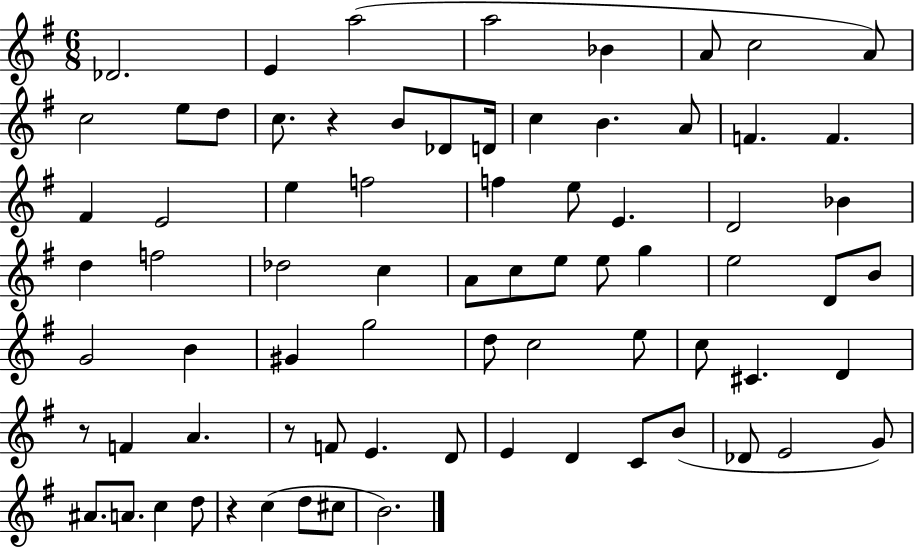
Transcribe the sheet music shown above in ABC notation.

X:1
T:
M:6/8
L:1/8
K:G
_D6 | E2 (a4 | a4 _B2 | A c4 A) |
c4 e d | c3/2 z2 B _D =D/2 | c2 B3 A | =F3 =F3 |
F2 E4 | e2 =f4 | =f2 e E3 | D4 _B2 |
d2 =f4 | _d4 c2 | A c e e g2 | e4 D B |
G4 B2 | ^G2 =g4 | d c4 e | c ^C3 D2 |
z =F2 A3 | z =F E3 D | E2 D2 C (B | _D E4 G) |
^A3/2 =A3/2 c2 d | z2 (c2 d ^c | B6) |]